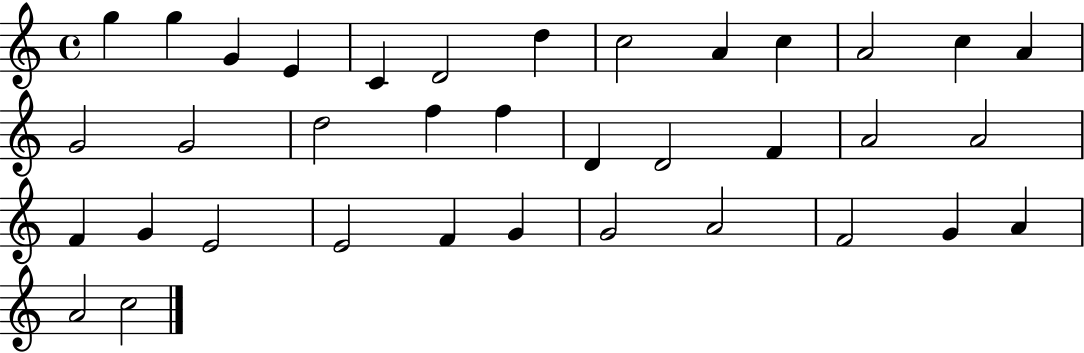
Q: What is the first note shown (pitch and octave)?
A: G5